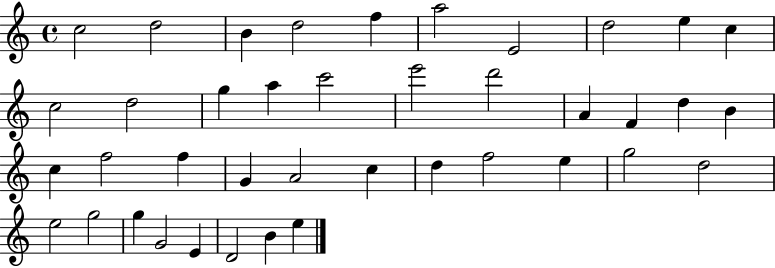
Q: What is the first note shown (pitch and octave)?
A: C5